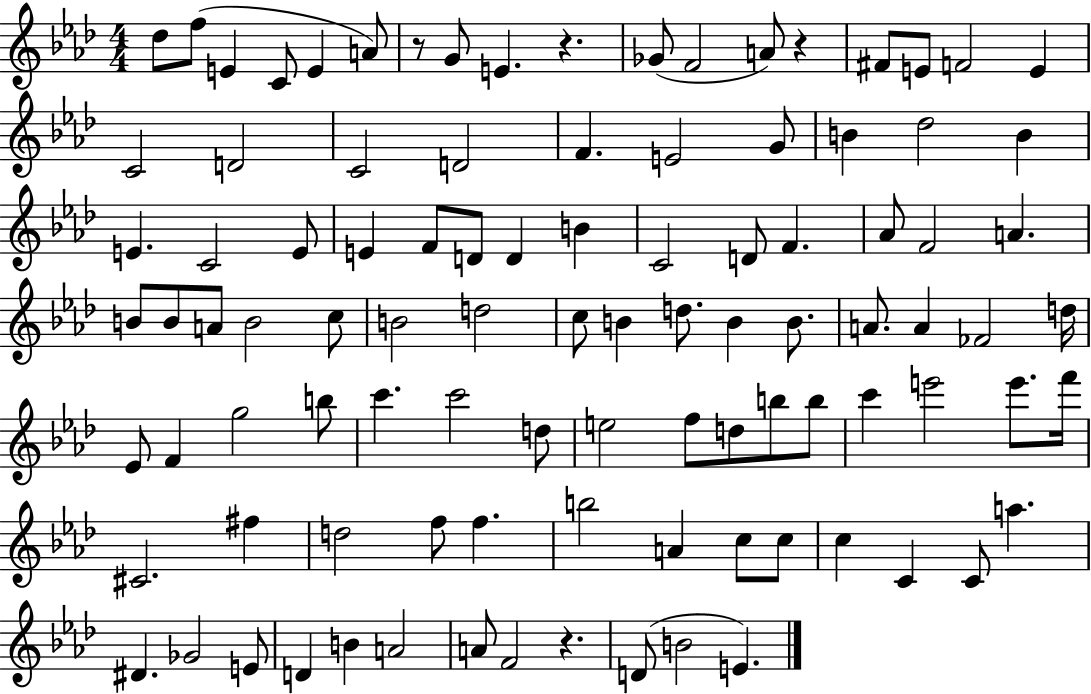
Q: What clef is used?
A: treble